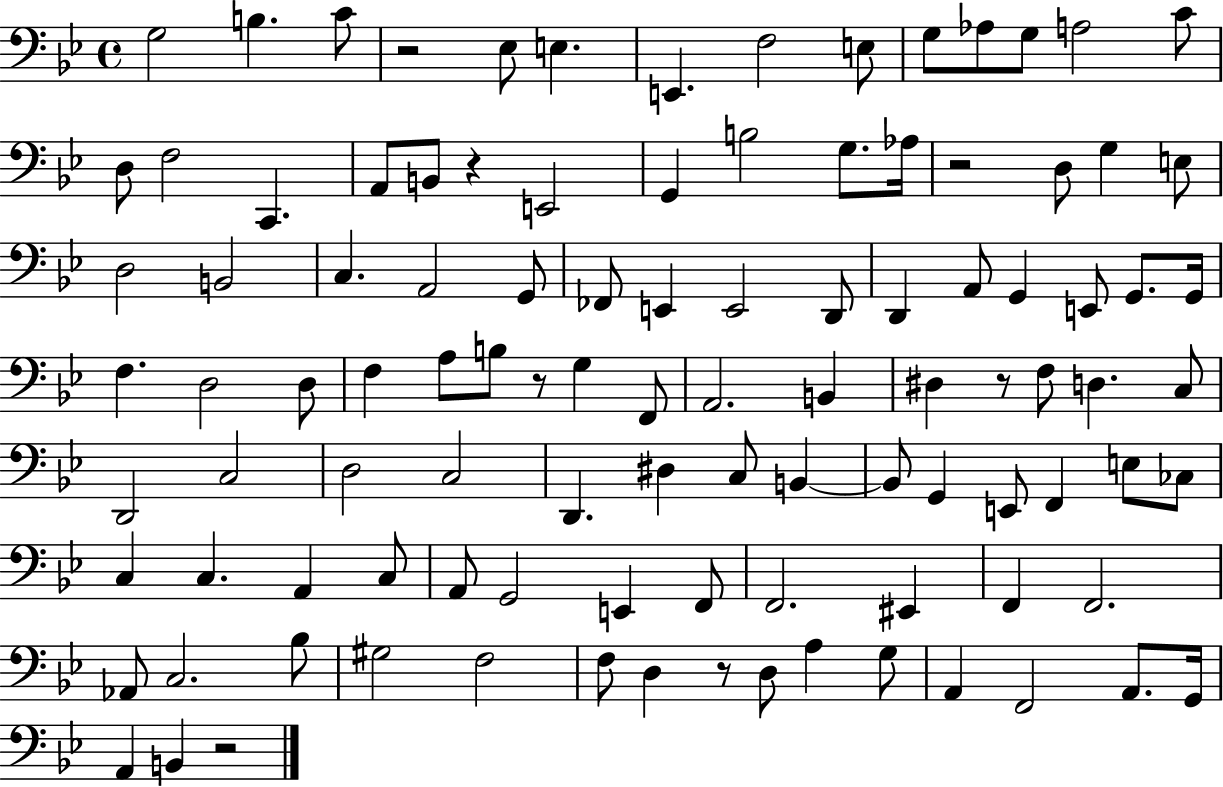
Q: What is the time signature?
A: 4/4